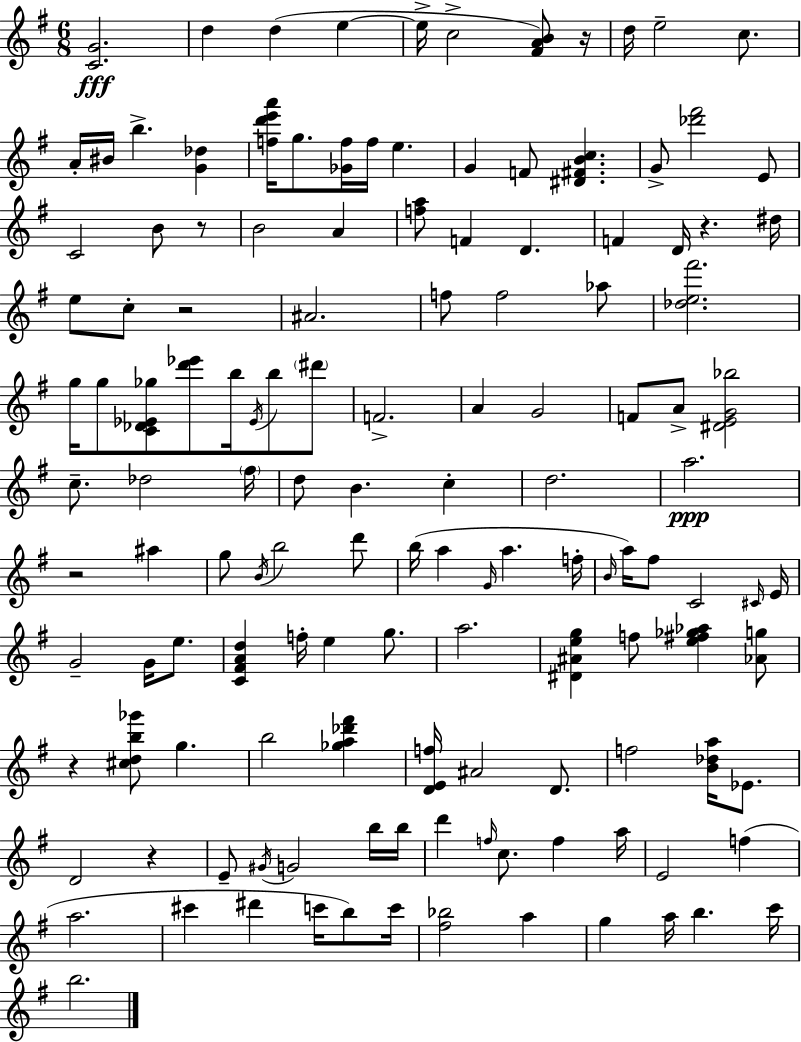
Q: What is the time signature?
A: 6/8